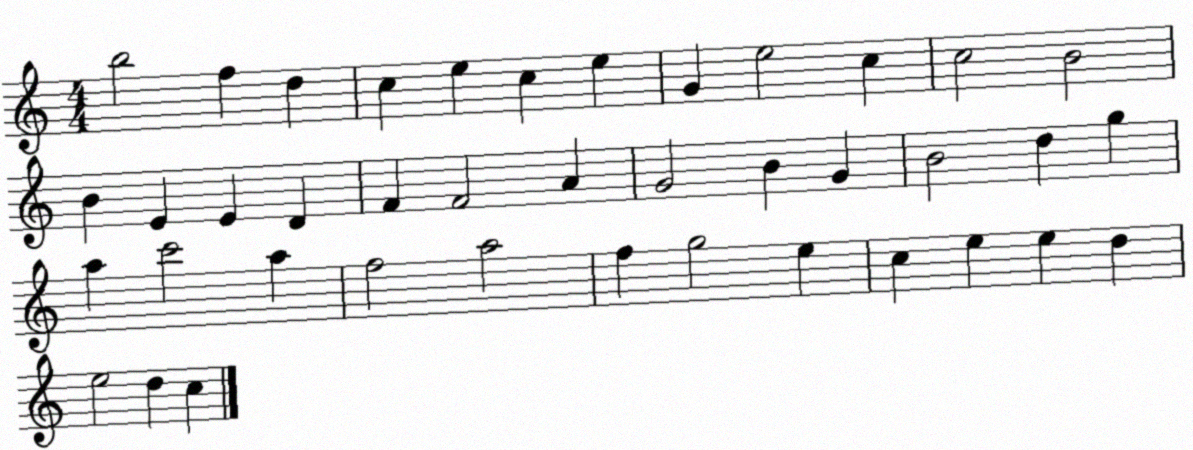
X:1
T:
M:4/4
L:1/8
K:C
b4 f2 d2 | c2 e2 c2 e2 | G2 e4 c2 | c4 B4 |
B2 E2 E2 D2 | F2 F4 A2 | G4 B2 G2 | B4 d2 g2 |
a2 c'4 a2 | f4 a4 | f2 g4 e2 | c2 e2 e2 d2 |
e4 d2 c2 |]